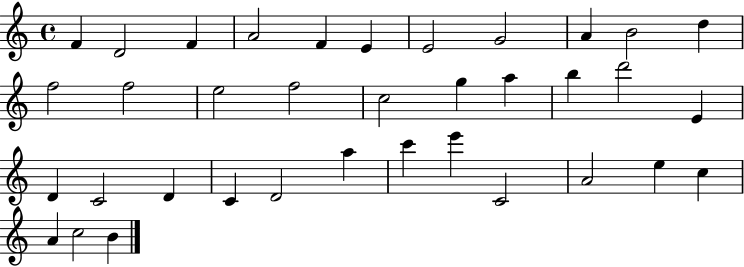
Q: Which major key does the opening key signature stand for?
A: C major